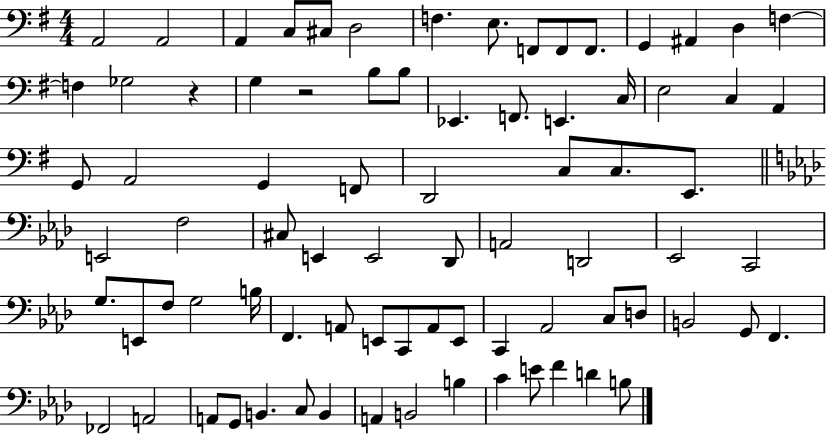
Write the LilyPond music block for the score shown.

{
  \clef bass
  \numericTimeSignature
  \time 4/4
  \key g \major
  a,2 a,2 | a,4 c8 cis8 d2 | f4. e8. f,8 f,8 f,8. | g,4 ais,4 d4 f4~ | \break f4 ges2 r4 | g4 r2 b8 b8 | ees,4. f,8. e,4. c16 | e2 c4 a,4 | \break g,8 a,2 g,4 f,8 | d,2 c8 c8. e,8. | \bar "||" \break \key aes \major e,2 f2 | cis8 e,4 e,2 des,8 | a,2 d,2 | ees,2 c,2 | \break g8. e,8 f8 g2 b16 | f,4. a,8 e,8 c,8 a,8 e,8 | c,4 aes,2 c8 d8 | b,2 g,8 f,4. | \break fes,2 a,2 | a,8 g,8 b,4. c8 b,4 | a,4 b,2 b4 | c'4 e'8 f'4 d'4 b8 | \break \bar "|."
}